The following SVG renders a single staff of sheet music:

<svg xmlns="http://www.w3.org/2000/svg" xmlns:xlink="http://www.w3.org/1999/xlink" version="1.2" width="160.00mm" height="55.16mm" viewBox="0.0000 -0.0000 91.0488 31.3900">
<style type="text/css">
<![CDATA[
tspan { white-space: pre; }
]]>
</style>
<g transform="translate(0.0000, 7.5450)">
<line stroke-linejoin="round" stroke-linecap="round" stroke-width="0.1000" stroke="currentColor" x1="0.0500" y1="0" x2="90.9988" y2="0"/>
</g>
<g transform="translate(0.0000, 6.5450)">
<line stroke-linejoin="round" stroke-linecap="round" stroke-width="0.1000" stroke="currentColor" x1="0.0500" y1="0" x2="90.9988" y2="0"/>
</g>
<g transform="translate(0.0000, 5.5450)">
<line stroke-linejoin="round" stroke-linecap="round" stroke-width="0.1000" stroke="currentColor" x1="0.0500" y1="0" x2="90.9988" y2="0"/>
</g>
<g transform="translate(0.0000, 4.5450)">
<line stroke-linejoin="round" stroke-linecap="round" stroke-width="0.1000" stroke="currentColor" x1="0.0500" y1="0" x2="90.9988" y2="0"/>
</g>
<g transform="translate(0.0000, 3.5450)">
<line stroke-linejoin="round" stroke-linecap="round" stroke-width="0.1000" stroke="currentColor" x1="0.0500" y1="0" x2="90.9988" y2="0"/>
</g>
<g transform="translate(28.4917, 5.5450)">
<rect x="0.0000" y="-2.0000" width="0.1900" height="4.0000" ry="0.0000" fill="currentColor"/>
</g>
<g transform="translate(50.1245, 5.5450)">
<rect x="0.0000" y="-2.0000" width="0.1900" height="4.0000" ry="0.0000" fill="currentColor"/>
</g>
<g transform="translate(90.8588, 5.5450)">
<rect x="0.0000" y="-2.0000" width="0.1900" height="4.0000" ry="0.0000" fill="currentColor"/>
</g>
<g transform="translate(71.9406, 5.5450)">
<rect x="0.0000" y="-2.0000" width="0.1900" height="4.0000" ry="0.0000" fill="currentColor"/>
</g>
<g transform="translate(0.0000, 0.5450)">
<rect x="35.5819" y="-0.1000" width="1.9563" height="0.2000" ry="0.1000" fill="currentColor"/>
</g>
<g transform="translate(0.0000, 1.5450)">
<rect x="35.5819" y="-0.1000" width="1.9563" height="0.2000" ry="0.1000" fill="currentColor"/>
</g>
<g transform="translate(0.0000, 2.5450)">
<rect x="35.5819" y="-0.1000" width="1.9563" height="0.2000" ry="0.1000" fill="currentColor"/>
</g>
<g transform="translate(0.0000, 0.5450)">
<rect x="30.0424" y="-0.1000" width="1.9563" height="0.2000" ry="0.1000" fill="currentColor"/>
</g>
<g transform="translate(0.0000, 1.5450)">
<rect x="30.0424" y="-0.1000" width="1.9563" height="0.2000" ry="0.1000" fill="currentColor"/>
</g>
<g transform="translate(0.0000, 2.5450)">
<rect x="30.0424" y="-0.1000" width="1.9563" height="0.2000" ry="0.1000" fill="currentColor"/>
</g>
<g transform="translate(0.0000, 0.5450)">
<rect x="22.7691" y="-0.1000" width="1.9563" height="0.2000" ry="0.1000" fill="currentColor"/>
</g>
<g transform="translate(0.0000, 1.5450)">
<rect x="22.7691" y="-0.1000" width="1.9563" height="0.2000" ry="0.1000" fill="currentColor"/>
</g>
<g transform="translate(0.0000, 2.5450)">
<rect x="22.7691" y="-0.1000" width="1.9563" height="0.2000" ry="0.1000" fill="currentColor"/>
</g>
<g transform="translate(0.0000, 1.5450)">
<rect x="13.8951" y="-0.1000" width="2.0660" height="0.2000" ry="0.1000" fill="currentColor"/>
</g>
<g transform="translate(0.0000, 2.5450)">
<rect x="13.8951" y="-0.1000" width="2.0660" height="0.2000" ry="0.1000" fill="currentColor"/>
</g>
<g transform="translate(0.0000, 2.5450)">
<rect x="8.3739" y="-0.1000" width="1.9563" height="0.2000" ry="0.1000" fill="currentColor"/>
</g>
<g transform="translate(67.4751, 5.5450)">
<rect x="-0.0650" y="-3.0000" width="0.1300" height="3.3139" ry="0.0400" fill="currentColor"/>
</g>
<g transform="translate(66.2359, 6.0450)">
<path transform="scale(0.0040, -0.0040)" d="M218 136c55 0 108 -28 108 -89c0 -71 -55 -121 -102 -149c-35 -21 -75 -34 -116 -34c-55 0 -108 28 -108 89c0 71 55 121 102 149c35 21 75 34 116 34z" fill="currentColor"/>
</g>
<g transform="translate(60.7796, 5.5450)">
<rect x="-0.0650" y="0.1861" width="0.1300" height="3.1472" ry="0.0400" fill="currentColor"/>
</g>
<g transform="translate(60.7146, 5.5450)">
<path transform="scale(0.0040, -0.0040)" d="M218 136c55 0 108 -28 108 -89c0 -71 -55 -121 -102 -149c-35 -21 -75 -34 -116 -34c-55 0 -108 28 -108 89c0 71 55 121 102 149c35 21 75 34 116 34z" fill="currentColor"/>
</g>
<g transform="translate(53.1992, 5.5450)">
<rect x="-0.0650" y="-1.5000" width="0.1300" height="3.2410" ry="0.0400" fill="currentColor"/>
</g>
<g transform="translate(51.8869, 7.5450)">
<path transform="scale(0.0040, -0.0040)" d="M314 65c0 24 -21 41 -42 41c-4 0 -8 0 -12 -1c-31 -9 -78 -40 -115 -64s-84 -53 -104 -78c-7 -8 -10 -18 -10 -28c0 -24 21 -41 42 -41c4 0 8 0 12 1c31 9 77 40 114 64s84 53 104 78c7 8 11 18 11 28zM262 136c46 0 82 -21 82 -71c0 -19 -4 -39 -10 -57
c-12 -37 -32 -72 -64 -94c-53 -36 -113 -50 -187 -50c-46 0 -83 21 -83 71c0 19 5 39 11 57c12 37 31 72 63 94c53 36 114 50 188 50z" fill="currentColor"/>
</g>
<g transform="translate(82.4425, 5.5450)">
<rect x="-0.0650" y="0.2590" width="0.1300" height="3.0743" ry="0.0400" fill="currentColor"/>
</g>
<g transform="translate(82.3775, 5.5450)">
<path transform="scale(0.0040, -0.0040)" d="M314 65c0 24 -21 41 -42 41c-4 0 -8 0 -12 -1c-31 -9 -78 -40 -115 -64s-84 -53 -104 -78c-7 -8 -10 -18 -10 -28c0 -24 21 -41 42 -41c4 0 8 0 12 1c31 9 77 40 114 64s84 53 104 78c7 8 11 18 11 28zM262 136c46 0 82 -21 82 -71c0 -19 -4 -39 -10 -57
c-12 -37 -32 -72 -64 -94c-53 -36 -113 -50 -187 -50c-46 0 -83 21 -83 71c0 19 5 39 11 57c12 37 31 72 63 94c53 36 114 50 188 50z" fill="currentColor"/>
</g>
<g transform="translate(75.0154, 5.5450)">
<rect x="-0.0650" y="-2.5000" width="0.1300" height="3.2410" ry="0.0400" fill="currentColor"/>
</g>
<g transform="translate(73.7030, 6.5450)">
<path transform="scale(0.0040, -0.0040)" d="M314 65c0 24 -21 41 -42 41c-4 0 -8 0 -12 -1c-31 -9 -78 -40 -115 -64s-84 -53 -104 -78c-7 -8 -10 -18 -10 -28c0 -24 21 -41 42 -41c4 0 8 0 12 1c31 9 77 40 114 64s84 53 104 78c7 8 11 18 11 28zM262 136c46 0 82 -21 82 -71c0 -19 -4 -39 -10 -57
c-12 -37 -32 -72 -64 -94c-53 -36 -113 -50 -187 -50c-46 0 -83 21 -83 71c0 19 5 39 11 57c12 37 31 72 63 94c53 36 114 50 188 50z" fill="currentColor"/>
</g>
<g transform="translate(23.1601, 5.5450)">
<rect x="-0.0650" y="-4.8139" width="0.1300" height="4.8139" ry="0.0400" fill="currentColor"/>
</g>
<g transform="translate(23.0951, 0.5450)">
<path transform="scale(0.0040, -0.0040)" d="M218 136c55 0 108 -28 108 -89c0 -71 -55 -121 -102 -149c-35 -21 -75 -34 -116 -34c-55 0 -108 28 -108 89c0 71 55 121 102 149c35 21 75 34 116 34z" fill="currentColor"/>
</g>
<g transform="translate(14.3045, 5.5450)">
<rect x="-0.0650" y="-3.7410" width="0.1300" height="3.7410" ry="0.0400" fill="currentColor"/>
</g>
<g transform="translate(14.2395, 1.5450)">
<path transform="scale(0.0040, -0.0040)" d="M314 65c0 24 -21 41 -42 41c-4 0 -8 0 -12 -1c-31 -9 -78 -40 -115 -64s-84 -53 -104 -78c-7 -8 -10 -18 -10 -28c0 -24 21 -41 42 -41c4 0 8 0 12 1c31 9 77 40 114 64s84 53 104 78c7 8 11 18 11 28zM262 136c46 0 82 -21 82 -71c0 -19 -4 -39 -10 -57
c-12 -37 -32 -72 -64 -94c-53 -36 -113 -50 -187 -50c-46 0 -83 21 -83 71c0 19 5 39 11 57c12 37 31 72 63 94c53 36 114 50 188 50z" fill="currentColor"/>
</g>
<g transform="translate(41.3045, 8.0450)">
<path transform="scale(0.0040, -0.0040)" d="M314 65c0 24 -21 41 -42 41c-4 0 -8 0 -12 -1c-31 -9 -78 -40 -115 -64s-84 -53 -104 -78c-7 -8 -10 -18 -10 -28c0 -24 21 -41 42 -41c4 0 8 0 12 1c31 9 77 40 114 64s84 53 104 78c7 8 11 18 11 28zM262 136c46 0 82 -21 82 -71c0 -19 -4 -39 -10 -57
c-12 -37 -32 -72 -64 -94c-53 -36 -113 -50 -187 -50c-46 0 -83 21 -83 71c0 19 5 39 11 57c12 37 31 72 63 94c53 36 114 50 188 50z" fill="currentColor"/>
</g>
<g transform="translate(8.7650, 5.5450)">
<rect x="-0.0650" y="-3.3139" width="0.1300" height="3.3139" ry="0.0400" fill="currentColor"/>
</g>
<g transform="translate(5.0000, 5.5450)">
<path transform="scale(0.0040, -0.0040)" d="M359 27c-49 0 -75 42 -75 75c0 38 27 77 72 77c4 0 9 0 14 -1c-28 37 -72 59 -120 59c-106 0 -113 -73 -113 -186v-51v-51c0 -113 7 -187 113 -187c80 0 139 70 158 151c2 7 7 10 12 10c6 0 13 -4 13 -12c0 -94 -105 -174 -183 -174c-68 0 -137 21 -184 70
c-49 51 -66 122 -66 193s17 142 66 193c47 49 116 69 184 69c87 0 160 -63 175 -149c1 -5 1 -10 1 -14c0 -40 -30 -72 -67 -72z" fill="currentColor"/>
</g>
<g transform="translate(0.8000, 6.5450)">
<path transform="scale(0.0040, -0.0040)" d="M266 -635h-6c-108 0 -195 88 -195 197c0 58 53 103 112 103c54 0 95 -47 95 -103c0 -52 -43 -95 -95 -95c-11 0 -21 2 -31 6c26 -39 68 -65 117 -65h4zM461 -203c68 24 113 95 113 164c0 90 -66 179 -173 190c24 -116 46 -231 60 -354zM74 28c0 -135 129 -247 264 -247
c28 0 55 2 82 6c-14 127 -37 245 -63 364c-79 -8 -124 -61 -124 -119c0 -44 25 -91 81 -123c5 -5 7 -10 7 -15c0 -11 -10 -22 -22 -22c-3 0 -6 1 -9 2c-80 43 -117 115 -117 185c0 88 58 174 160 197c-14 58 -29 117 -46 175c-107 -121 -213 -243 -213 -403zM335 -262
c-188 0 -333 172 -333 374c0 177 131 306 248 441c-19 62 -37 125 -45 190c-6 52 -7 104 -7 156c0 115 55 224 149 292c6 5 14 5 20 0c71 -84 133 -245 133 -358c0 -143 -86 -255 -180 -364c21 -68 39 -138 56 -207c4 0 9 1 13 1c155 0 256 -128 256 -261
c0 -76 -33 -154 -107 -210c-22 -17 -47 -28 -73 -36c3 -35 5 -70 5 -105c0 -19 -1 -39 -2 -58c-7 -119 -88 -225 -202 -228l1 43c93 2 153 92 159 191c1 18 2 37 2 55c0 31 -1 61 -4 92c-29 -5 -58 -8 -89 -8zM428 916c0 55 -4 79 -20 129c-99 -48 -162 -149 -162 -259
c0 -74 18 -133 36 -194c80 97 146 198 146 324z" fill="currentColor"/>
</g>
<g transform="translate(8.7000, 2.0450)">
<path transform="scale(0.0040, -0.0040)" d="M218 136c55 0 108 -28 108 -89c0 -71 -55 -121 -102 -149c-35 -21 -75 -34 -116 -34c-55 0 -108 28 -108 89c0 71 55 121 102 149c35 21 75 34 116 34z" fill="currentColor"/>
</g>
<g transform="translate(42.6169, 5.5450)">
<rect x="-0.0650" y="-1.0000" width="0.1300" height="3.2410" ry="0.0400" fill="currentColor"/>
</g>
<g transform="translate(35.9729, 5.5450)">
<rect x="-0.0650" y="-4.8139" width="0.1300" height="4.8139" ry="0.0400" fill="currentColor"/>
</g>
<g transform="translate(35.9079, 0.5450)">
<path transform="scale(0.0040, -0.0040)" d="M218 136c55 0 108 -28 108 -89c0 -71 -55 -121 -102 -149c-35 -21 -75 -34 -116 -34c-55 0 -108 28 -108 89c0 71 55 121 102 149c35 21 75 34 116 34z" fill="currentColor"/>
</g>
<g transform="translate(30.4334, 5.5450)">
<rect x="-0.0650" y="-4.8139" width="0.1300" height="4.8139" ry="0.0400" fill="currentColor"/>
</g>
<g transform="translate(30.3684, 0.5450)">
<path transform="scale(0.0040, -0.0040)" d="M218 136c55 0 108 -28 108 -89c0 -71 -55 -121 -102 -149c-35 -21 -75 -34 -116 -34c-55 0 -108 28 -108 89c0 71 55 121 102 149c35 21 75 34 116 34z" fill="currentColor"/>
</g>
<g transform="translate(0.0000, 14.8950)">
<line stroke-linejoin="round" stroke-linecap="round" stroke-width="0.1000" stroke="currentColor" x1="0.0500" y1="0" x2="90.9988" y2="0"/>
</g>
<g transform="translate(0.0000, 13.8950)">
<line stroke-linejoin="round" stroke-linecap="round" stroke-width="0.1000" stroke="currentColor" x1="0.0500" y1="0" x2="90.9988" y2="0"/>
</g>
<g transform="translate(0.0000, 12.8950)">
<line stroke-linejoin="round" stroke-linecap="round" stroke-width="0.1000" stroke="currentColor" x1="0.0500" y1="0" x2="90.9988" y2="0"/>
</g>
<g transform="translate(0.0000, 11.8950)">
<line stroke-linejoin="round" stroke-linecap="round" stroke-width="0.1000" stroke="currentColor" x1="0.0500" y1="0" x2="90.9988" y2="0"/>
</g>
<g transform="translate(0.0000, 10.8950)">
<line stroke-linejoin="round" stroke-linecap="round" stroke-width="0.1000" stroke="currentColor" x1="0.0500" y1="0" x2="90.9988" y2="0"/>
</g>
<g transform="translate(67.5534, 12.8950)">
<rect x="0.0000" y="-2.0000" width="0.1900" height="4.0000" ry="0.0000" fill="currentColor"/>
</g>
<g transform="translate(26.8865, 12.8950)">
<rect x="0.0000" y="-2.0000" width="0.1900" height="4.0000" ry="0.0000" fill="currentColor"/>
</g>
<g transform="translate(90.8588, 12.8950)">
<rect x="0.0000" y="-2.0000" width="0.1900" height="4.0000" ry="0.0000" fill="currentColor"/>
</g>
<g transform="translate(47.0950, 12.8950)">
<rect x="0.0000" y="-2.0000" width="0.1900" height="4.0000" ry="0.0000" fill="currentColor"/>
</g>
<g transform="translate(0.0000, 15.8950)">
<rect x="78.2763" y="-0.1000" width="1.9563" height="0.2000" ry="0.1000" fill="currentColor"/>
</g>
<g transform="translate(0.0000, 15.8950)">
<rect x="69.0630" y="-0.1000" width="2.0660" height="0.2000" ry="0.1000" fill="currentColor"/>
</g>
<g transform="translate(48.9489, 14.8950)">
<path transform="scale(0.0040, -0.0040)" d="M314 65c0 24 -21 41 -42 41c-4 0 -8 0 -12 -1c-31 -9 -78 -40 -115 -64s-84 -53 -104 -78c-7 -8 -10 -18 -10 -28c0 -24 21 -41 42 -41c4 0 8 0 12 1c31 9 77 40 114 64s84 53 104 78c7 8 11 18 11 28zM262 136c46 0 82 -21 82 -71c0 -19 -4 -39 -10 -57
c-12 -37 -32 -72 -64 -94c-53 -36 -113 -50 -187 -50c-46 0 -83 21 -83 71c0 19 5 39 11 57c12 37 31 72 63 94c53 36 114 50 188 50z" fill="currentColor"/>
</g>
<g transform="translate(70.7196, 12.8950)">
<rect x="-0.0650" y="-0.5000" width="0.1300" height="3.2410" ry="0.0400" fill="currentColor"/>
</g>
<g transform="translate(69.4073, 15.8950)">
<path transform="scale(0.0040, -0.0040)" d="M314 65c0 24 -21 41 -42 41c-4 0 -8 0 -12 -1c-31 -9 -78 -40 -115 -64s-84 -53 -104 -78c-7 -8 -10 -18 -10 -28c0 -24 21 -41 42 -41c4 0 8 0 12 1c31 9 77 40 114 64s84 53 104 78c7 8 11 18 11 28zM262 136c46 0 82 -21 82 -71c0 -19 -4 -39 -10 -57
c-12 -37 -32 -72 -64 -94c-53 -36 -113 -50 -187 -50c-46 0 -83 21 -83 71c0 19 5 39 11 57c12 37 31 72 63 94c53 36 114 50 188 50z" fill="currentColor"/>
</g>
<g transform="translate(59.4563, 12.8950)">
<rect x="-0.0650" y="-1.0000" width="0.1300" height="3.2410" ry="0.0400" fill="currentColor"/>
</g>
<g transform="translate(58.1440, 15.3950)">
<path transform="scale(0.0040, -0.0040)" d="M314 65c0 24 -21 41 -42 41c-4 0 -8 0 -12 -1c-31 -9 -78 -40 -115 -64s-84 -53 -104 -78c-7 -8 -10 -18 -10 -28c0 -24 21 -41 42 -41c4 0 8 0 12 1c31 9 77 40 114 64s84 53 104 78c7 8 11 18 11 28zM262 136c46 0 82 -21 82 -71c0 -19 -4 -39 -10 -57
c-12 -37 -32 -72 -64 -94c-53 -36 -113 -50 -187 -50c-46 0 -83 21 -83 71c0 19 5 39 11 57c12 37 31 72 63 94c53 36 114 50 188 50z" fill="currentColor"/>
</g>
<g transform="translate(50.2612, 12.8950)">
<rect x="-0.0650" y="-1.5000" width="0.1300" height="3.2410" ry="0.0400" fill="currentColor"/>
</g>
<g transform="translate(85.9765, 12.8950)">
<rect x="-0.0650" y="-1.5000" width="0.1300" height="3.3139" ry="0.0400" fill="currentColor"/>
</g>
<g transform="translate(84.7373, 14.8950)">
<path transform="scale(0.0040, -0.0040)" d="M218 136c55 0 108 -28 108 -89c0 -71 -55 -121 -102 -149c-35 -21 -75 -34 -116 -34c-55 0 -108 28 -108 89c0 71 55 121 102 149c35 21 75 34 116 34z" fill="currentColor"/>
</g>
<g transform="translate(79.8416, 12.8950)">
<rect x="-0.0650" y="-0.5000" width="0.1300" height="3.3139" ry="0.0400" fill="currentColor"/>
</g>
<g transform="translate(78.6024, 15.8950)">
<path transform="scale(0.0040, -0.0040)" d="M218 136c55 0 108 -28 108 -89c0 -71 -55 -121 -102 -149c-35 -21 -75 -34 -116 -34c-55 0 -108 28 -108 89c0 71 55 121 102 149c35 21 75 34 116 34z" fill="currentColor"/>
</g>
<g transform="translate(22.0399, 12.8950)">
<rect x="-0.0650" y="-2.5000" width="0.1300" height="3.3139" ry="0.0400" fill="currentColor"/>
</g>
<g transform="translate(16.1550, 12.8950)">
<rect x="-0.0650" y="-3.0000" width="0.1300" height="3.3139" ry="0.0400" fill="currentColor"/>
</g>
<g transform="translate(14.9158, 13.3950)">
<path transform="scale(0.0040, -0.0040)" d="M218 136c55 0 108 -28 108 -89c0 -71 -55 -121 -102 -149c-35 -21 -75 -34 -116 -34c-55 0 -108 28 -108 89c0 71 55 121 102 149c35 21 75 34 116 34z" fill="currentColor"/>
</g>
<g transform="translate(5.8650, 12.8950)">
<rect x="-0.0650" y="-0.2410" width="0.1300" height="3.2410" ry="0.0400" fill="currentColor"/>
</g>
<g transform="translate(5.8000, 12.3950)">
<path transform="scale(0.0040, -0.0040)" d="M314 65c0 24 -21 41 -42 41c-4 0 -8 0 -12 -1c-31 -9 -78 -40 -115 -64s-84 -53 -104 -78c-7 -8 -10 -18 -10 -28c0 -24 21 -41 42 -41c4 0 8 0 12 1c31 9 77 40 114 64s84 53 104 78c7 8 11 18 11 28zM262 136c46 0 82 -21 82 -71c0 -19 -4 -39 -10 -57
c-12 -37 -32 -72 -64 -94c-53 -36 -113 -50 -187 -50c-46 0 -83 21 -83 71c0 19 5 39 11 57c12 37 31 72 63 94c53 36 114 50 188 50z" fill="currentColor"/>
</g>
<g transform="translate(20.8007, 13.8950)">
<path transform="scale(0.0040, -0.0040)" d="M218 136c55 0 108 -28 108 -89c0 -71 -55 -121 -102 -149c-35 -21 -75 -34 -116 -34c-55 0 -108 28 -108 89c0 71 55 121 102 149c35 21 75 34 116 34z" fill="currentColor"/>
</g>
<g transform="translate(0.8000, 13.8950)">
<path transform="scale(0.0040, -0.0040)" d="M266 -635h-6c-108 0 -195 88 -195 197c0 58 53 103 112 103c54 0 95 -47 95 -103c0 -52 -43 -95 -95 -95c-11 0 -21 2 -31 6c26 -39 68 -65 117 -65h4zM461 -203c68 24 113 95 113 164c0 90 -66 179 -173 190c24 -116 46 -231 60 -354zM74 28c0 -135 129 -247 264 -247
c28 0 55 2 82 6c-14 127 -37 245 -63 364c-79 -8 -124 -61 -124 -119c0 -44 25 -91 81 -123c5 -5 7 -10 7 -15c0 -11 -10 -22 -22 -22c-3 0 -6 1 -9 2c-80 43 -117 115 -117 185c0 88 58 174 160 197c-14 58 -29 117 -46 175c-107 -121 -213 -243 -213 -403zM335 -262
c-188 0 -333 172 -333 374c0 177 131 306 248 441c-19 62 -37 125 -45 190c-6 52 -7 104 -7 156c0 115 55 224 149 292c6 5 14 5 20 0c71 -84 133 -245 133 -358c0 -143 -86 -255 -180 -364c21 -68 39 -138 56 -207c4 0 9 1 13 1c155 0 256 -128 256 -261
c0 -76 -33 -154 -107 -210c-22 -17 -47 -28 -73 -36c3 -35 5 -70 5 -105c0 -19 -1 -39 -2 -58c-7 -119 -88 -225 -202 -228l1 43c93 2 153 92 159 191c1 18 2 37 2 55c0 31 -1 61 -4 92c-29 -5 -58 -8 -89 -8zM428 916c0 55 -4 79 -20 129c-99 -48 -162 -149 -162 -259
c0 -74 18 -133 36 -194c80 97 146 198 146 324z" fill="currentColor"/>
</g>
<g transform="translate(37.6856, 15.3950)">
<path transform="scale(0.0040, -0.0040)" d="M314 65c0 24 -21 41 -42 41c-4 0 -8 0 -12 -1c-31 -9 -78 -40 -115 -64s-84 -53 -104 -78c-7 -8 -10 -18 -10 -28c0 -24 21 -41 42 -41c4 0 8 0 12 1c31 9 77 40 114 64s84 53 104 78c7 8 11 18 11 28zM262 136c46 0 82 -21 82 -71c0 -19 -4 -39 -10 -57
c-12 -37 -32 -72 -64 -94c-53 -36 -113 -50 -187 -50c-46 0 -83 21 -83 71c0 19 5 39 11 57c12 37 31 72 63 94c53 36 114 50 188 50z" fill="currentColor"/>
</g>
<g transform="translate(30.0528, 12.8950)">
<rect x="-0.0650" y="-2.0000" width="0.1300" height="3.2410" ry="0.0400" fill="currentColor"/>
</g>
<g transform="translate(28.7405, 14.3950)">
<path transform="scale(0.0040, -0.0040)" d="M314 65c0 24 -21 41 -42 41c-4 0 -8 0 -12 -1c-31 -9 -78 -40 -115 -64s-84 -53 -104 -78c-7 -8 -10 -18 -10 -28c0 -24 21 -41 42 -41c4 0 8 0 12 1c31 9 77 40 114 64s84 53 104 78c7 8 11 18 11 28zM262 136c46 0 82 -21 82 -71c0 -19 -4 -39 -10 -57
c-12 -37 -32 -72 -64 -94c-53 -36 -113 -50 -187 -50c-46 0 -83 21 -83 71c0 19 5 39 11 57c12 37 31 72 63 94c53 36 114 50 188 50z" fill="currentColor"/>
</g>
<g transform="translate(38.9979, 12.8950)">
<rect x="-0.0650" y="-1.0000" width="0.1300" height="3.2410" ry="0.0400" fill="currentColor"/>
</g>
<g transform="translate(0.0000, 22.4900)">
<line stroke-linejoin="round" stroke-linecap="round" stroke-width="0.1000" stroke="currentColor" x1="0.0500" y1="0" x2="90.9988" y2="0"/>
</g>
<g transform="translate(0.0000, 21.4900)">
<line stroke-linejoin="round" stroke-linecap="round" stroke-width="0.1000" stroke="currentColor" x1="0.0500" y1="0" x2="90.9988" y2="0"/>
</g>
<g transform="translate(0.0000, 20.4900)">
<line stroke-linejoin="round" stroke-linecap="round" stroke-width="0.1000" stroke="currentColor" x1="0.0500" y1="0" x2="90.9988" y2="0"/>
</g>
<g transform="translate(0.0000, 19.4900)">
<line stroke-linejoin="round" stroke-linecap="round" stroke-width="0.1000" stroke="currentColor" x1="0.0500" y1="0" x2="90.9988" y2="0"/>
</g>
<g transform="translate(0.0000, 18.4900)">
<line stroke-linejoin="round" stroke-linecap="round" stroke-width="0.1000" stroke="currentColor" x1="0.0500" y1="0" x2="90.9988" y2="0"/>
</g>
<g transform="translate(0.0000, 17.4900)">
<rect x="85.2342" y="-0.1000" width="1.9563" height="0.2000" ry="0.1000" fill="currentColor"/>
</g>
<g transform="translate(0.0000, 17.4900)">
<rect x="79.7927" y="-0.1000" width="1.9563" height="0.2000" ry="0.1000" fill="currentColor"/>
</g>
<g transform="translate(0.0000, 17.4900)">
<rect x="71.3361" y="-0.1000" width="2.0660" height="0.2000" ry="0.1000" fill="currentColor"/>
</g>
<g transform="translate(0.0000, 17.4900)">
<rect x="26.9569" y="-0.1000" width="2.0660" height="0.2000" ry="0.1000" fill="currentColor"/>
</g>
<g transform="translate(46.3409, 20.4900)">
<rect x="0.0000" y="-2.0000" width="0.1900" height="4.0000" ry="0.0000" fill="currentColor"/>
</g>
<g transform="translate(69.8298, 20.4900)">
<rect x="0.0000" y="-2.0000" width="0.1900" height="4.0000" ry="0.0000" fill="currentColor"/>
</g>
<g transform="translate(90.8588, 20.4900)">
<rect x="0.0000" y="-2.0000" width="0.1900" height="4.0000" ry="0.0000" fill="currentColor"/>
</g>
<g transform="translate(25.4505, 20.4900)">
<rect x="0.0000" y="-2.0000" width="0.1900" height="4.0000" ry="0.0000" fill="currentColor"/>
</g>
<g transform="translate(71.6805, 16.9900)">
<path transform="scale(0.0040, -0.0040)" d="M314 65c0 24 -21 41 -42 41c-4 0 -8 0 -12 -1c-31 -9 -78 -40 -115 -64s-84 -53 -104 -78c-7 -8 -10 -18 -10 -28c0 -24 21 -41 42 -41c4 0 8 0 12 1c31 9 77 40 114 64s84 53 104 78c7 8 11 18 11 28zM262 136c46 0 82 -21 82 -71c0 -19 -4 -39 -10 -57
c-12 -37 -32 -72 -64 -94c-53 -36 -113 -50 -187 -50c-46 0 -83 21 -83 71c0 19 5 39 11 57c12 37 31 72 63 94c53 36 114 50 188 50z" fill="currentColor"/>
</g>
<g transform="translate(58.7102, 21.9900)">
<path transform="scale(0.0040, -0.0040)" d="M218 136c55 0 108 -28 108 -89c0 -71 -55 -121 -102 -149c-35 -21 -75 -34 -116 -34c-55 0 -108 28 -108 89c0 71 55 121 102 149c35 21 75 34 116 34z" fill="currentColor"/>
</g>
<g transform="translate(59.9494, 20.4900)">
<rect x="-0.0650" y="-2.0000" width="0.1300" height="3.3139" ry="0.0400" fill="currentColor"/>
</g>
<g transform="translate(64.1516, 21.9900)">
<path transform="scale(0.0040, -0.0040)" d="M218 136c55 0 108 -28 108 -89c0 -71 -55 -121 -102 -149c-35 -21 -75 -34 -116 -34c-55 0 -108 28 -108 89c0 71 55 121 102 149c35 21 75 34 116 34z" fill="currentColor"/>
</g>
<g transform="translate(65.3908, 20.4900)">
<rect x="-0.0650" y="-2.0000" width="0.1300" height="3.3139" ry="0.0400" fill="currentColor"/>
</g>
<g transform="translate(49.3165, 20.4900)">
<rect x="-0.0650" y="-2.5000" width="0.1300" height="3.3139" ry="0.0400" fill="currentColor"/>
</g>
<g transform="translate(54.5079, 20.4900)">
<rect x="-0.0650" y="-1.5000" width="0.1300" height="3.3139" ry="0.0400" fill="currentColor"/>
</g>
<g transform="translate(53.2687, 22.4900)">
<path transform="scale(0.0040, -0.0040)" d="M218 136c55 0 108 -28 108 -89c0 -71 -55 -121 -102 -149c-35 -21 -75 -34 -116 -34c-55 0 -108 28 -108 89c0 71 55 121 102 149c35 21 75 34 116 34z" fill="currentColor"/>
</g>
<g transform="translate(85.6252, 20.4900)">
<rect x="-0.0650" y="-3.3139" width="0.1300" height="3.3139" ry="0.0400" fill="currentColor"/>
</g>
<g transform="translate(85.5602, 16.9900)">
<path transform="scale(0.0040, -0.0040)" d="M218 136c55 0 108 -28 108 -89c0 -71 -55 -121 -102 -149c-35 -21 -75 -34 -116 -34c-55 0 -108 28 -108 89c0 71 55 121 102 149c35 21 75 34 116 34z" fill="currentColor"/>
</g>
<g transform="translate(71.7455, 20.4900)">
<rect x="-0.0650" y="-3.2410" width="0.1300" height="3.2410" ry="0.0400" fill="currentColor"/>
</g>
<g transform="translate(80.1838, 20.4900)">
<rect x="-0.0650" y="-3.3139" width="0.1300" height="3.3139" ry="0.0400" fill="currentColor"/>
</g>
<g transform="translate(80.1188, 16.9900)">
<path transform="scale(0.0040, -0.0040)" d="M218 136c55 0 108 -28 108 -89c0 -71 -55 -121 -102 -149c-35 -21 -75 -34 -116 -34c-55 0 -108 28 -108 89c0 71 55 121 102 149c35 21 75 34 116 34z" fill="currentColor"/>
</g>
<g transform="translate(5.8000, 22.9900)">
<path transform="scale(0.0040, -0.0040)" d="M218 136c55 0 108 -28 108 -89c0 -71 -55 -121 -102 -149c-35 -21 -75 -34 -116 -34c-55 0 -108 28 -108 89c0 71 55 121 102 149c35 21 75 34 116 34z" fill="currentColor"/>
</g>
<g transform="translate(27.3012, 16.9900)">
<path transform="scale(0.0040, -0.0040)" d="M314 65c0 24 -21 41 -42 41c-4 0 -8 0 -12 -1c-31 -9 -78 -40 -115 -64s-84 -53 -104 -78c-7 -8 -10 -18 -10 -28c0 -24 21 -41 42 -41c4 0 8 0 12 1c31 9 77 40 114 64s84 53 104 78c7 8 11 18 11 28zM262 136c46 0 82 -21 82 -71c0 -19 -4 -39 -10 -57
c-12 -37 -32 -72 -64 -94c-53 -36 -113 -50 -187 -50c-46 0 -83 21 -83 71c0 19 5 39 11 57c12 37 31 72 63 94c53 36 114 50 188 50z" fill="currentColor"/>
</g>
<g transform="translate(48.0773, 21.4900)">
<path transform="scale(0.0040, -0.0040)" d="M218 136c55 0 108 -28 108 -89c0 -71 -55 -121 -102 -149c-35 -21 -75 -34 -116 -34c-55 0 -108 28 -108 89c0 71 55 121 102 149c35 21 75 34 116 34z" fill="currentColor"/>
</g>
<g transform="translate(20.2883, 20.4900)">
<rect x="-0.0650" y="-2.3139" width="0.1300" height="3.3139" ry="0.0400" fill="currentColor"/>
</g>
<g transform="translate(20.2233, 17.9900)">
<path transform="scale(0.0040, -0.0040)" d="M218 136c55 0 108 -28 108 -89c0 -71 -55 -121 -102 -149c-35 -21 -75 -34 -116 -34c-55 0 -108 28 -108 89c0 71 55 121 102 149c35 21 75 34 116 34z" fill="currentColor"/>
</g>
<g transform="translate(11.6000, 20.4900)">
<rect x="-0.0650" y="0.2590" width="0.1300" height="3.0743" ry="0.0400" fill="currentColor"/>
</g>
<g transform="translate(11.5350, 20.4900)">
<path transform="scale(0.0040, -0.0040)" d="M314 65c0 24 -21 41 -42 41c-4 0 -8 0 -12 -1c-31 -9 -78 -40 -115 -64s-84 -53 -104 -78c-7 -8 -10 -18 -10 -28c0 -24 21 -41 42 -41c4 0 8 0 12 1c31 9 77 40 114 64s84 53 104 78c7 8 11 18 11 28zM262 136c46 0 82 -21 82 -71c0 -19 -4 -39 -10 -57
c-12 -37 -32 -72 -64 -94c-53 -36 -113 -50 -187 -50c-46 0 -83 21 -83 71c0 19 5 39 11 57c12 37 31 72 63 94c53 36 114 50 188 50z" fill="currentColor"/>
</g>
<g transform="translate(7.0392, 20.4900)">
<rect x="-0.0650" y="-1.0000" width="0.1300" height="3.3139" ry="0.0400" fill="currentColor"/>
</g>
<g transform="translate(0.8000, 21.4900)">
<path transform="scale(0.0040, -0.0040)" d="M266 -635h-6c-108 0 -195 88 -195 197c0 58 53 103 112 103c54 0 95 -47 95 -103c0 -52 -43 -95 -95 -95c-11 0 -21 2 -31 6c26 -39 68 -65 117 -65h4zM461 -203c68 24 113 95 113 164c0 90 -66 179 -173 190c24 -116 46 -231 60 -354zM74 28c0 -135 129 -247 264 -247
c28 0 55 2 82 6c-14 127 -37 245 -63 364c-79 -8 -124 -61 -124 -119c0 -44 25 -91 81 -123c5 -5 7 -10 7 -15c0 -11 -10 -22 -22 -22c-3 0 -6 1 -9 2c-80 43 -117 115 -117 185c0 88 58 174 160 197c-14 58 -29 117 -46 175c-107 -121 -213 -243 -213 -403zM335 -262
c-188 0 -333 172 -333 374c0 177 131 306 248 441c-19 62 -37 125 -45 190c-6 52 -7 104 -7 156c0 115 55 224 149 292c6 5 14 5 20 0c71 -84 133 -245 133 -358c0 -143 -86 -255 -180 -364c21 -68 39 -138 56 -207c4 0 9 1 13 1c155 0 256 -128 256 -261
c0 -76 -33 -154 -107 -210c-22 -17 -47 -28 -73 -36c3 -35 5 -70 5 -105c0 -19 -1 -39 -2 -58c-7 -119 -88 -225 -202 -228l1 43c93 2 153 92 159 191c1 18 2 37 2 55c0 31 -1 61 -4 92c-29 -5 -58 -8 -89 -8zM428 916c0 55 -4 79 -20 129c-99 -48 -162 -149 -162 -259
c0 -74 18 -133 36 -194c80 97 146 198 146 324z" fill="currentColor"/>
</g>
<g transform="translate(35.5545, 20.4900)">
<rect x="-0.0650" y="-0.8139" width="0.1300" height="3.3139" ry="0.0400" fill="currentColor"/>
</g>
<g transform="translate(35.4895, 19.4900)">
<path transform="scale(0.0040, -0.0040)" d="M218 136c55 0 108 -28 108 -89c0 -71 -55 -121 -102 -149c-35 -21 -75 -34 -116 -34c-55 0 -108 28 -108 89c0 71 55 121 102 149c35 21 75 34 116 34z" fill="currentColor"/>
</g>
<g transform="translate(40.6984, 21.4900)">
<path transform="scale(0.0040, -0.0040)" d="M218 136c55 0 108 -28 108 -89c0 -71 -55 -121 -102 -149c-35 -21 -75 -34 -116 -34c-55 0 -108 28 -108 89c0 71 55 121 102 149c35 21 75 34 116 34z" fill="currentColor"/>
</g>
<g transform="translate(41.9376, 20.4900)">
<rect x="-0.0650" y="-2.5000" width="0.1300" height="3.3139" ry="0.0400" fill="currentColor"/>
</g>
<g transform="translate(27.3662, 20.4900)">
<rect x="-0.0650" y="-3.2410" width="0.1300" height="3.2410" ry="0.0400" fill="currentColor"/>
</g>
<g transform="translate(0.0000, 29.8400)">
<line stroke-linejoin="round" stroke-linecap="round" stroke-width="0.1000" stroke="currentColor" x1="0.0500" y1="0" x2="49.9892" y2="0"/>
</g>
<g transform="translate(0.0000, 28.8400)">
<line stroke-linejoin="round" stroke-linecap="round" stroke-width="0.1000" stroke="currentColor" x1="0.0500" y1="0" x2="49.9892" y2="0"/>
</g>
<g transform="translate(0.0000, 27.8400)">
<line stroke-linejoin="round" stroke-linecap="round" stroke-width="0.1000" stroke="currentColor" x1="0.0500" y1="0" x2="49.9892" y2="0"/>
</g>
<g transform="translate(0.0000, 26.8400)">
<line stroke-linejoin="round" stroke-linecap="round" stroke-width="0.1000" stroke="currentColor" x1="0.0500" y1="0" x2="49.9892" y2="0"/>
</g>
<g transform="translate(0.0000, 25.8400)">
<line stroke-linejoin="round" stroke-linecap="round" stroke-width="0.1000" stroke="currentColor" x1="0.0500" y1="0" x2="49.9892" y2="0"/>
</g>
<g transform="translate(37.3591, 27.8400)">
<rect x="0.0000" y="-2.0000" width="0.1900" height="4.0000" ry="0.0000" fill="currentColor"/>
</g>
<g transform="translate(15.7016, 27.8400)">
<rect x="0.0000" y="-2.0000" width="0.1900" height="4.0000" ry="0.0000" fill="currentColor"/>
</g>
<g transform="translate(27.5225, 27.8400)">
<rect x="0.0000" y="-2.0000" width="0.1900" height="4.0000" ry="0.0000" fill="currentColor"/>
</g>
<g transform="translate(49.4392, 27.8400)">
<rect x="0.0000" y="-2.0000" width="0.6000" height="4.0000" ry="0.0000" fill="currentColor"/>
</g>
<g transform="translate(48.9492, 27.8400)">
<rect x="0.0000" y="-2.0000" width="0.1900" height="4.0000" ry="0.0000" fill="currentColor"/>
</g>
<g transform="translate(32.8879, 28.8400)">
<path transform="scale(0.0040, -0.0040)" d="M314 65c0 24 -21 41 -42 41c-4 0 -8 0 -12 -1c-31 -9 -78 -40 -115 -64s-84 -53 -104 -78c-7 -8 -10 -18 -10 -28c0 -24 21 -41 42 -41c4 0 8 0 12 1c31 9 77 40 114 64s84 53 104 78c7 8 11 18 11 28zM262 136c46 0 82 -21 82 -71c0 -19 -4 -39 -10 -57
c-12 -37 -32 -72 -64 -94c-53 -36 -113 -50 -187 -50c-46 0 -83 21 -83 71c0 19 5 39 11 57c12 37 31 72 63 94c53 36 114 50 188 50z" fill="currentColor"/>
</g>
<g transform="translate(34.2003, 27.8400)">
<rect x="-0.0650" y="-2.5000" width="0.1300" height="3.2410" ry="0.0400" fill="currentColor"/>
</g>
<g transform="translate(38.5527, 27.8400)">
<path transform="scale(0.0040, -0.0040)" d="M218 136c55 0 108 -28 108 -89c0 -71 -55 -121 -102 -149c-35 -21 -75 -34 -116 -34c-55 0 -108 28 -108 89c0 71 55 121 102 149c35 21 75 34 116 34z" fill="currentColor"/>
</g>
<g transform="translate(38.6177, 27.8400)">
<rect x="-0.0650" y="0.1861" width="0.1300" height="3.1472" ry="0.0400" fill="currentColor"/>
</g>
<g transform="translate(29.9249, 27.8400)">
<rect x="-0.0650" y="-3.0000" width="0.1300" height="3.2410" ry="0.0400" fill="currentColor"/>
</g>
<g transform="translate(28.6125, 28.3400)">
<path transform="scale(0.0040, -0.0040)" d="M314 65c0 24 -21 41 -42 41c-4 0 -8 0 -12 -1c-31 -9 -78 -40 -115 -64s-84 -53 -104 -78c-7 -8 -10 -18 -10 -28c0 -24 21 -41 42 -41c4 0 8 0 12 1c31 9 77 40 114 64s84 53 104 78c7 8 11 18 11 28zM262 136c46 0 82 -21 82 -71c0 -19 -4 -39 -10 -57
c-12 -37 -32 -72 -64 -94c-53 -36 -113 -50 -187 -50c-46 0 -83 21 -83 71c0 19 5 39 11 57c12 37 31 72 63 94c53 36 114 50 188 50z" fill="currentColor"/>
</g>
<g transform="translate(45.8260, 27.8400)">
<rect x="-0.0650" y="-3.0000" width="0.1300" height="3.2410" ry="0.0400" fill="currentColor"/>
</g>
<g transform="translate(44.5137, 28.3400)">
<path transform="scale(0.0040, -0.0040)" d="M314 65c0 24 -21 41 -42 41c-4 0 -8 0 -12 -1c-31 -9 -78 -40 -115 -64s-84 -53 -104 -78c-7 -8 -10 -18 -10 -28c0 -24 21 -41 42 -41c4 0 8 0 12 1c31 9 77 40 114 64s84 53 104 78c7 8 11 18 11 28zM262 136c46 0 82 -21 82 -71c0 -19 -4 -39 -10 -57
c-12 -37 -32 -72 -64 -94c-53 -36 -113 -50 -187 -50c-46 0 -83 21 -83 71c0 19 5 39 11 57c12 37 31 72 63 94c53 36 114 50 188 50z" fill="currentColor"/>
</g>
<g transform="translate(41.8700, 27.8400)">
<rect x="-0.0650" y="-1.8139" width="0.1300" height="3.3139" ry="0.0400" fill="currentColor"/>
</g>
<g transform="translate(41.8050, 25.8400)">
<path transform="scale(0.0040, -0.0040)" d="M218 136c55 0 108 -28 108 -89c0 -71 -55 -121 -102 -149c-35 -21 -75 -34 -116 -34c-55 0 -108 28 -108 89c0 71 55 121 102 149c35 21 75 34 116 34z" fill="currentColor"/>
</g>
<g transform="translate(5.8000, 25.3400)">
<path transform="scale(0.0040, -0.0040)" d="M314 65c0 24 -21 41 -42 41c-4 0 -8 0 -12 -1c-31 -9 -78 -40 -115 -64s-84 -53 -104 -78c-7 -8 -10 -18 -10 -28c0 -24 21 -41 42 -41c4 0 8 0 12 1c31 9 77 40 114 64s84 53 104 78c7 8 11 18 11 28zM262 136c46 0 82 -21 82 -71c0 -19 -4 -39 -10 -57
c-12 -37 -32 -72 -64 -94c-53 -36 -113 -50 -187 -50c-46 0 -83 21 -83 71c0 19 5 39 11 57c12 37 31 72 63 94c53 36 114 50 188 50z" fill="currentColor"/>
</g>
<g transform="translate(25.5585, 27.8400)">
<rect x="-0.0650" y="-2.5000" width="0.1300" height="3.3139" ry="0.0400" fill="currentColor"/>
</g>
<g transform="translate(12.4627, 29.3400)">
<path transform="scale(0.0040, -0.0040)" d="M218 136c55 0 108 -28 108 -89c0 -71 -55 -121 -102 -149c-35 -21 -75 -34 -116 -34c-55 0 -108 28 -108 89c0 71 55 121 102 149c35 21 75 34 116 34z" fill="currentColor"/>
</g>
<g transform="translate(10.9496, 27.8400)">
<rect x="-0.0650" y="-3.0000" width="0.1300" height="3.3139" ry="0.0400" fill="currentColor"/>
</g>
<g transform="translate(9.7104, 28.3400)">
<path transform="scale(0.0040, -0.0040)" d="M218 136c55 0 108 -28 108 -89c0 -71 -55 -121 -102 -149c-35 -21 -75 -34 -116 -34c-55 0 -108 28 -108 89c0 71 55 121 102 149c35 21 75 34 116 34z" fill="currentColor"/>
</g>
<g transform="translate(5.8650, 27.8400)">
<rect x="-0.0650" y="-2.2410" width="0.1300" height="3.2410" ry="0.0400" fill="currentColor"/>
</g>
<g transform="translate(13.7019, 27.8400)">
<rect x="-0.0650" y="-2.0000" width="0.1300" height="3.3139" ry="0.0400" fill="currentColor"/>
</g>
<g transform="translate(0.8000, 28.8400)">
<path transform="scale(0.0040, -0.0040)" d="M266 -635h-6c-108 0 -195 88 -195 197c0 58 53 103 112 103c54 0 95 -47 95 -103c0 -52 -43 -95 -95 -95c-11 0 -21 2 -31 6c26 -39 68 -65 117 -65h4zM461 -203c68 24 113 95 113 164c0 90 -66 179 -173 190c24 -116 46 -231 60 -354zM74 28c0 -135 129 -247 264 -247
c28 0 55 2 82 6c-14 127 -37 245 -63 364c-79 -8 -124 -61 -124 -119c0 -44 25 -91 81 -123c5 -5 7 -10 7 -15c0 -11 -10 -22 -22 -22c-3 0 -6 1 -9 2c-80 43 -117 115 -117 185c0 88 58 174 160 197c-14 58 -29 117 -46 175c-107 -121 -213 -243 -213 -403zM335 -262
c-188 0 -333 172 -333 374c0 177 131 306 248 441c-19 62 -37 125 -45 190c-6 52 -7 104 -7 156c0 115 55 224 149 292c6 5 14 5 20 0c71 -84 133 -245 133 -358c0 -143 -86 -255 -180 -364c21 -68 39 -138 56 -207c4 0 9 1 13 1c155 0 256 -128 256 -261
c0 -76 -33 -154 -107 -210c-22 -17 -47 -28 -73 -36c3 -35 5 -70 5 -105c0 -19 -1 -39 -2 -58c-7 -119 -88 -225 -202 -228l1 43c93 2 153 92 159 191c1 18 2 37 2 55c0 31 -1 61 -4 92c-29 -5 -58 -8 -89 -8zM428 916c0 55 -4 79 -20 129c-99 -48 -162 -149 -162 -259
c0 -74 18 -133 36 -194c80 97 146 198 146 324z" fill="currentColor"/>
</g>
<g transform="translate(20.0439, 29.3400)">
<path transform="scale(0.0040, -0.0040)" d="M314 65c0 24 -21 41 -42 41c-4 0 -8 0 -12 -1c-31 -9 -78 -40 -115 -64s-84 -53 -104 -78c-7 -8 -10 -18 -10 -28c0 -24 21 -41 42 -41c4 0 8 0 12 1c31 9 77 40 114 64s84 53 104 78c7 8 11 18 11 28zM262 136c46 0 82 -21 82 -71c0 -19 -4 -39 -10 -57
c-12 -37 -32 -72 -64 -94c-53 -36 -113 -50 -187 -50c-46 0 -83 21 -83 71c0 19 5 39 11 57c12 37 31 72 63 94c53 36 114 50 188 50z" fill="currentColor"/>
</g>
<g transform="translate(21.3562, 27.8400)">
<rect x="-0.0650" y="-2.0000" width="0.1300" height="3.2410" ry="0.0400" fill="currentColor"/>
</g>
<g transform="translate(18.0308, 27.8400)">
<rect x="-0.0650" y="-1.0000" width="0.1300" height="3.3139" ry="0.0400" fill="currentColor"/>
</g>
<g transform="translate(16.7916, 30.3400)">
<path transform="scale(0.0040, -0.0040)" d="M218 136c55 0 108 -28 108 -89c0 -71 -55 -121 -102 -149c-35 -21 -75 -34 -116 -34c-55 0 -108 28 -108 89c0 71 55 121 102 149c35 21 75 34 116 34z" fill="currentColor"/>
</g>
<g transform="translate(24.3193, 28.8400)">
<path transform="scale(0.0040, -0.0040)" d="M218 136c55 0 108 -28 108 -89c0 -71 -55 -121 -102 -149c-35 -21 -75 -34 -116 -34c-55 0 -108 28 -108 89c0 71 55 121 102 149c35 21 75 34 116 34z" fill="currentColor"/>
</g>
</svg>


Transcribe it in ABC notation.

X:1
T:
M:C
L:1/8
K:C
b2 c'4 e'2 | e'2 e'2 D4 | E4 B2 A2 | G4 B4 |
c4 A2 G2 | F4 D4 | E4 D4 | C4 C2 E2 |
D2 B4 g2 | b4 d2 G2 | G2 E2 F2 F2 | b4 b2 b2 |
g4 A2 F2 | D2 F4 G2 | A4 G4 | B2 f2 A4 |]